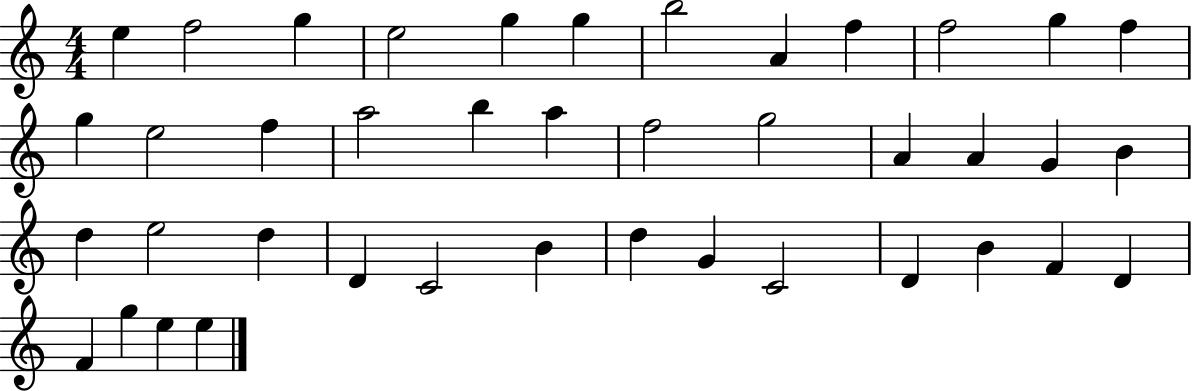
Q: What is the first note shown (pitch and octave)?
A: E5